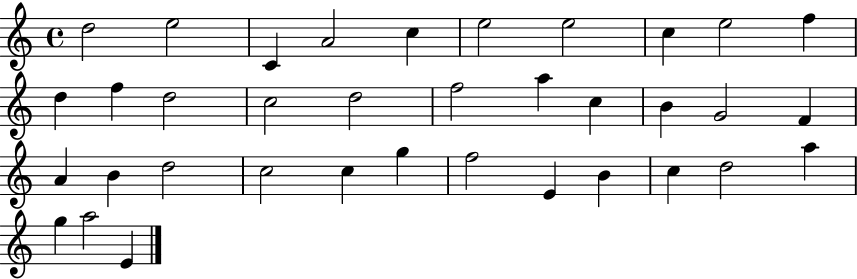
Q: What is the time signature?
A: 4/4